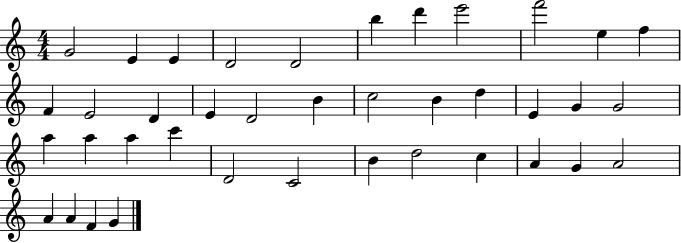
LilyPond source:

{
  \clef treble
  \numericTimeSignature
  \time 4/4
  \key c \major
  g'2 e'4 e'4 | d'2 d'2 | b''4 d'''4 e'''2 | f'''2 e''4 f''4 | \break f'4 e'2 d'4 | e'4 d'2 b'4 | c''2 b'4 d''4 | e'4 g'4 g'2 | \break a''4 a''4 a''4 c'''4 | d'2 c'2 | b'4 d''2 c''4 | a'4 g'4 a'2 | \break a'4 a'4 f'4 g'4 | \bar "|."
}